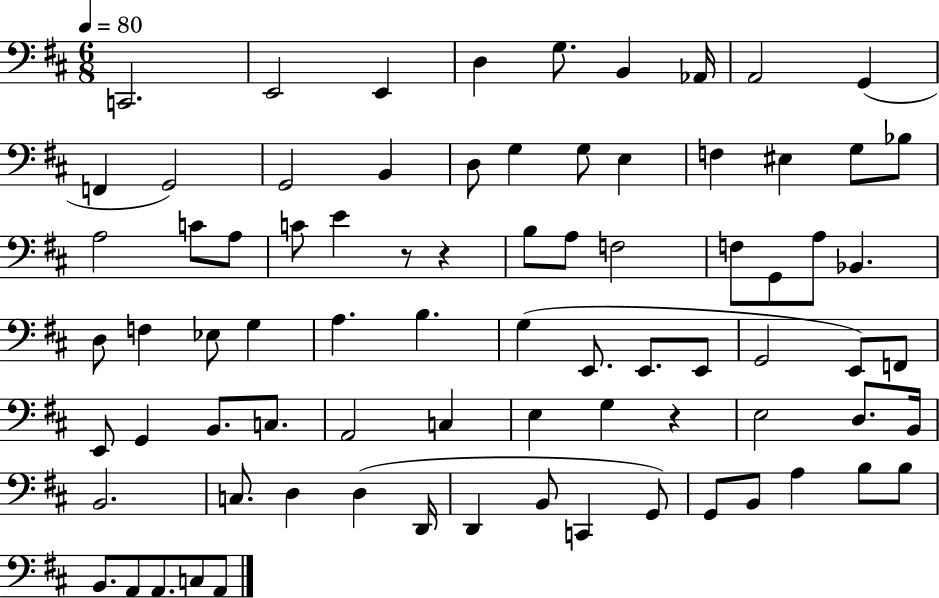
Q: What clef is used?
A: bass